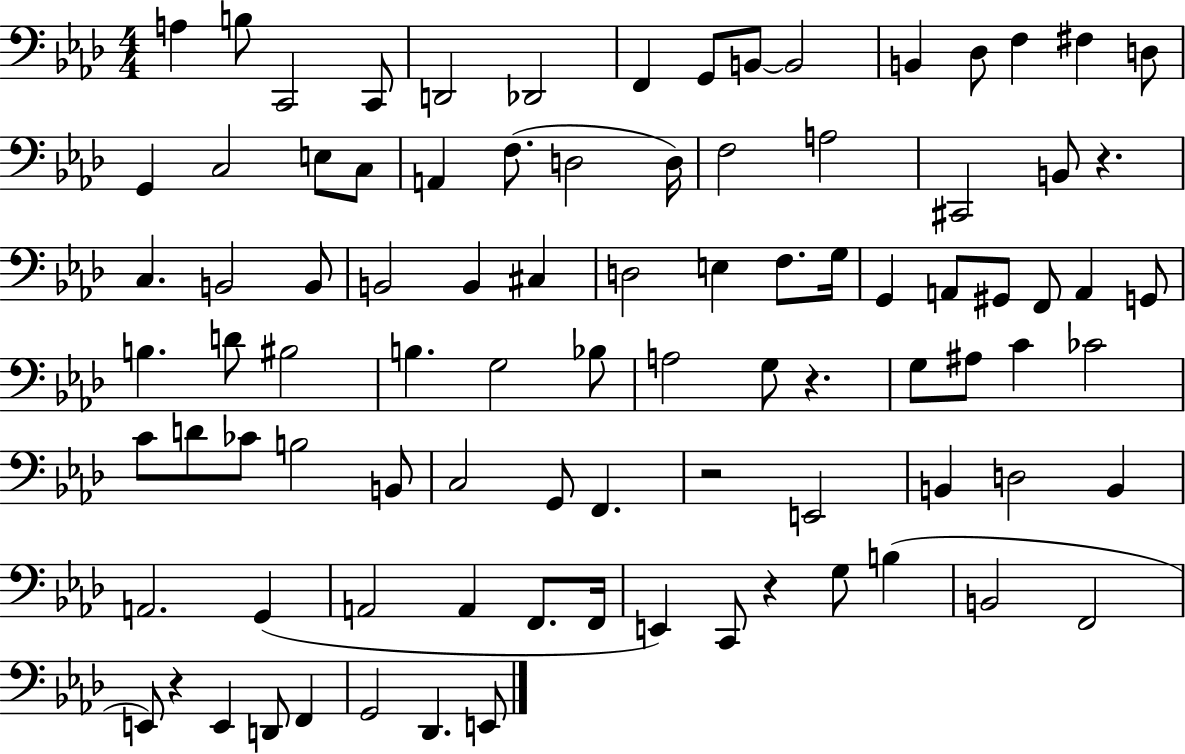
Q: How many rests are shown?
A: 5